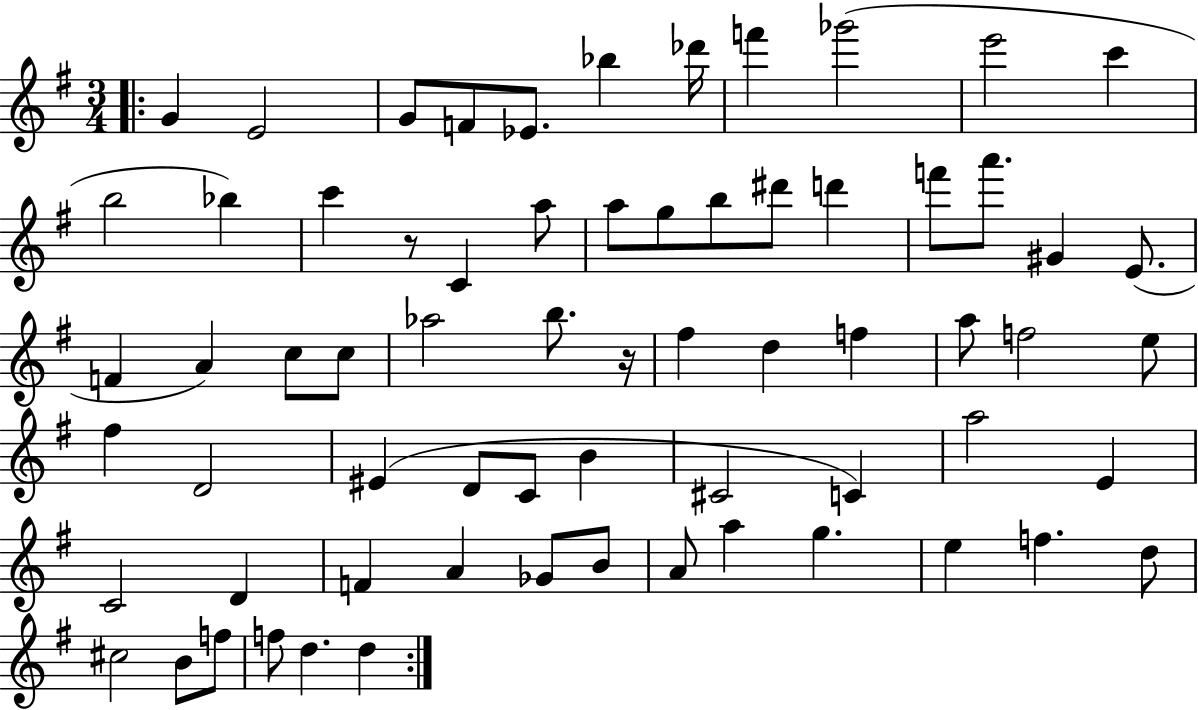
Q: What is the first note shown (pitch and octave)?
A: G4